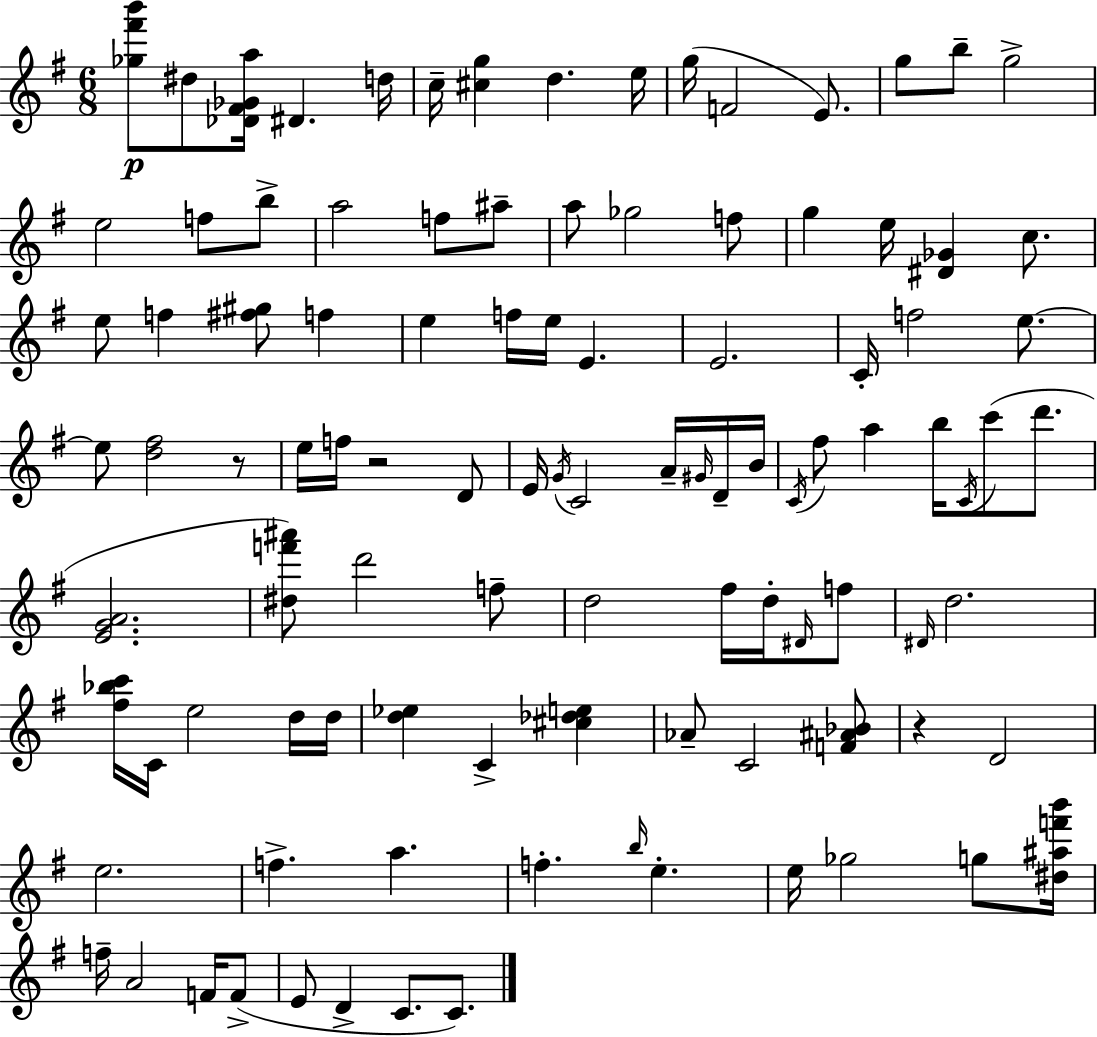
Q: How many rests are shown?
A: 3